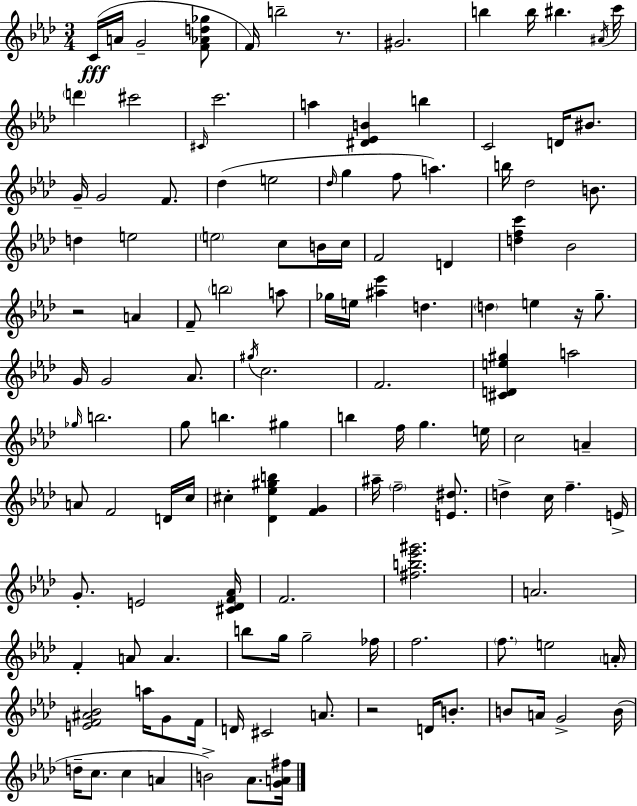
X:1
T:
M:3/4
L:1/8
K:Fm
(!fff!C/2 =A/2 !tenuto!G4 [F_A=d_g] | F/2) !tenuto!=b4 z3/2 | ^G6 | =b2 =b/2 ^b3 {/^A/2} c'/2 |
=d'2 ^c'4 | {^C/2} =c'6 | =a2 [^DE=B]2 =b2 | C4 =D/2 ^B3/2 |
!tenuto!G/2 G4 F3/2 | (d2 =e4 | {d/2} g2 f =a3) | =b/2 d4 =B3/2 |
=d2 =e4 | =e4 c =B/2 c/2 | F4 =D2 | [=dfc']2 B4 |
z4 =A2 | !tenuto!F =b4 =a | _g/2 =e/2 [^a_e']2 =d3 | =d2 =e2 z/2 !tenuto!g3/2 |
G/2 G4 A3/2 | {/^g/2} c6 | F6 | [^C=D=e^g]2 =a4 |
{_g/2} =b6 | g =b3 ^g2 | =b2 f/2 g3 =e/2 | c4 !tenuto!=A2 |
=A F4 =D/2 c/2 | .^c2 [De^g=b]2 [F=G]2 | !tenuto!^a/2 !tenuto!f4 [=E^d]3/2 | !accent!=d2 c/2 !tenuto!f3 !accent!=E/2 |
.G3/2 =E4 [^CDFA]/2 | F6 | [^f=be'^g']6 | =A6 |
.F2 =A =A3 | =b g/2 !tenuto!g4 _f/2 | f6 | f3/2 =e4 .=A/2 |
[=EF^AB]4 =a/2 G F/2 | =D/2 ^C4 =A3/2 | z4 =D/2 .=B3/2 | =B =A/2 !accent!G4 (=B/2 |
!tenuto!=d/2 c3/2 c2 =A2 | !accent!=B4) A3/2 [G=A^f]/2 |]